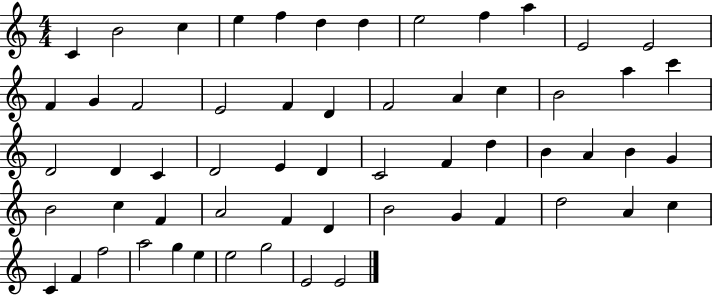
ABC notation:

X:1
T:
M:4/4
L:1/8
K:C
C2 B4 c2 | e2 f2 d2 d2 | e4 f2 a2 | E4 E4 |
F2 G2 F4 | E4 F2 D2 | F4 A2 c2 | B4 a2 c'2 |
D4 D2 C2 | D4 E2 D2 | C4 F2 d2 | B2 A2 B2 G2 |
B4 c2 F2 | A4 F2 D2 | B4 G2 F2 | d4 A2 c2 |
C2 F2 f4 | a4 g2 e2 | e4 g4 | E4 E4 |]